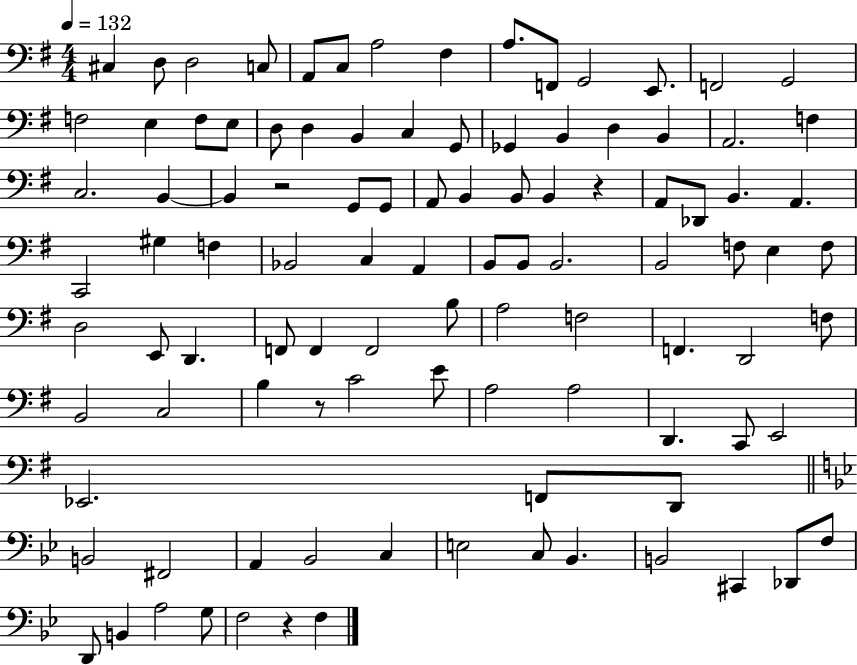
{
  \clef bass
  \numericTimeSignature
  \time 4/4
  \key g \major
  \tempo 4 = 132
  cis4 d8 d2 c8 | a,8 c8 a2 fis4 | a8. f,8 g,2 e,8. | f,2 g,2 | \break f2 e4 f8 e8 | d8 d4 b,4 c4 g,8 | ges,4 b,4 d4 b,4 | a,2. f4 | \break c2. b,4~ | b,4 r2 g,8 g,8 | a,8 b,4 b,8 b,4 r4 | a,8 des,8 b,4. a,4. | \break c,2 gis4 f4 | bes,2 c4 a,4 | b,8 b,8 b,2. | b,2 f8 e4 f8 | \break d2 e,8 d,4. | f,8 f,4 f,2 b8 | a2 f2 | f,4. d,2 f8 | \break b,2 c2 | b4 r8 c'2 e'8 | a2 a2 | d,4. c,8 e,2 | \break ees,2. f,8 d,8 | \bar "||" \break \key bes \major b,2 fis,2 | a,4 bes,2 c4 | e2 c8 bes,4. | b,2 cis,4 des,8 f8 | \break d,8 b,4 a2 g8 | f2 r4 f4 | \bar "|."
}